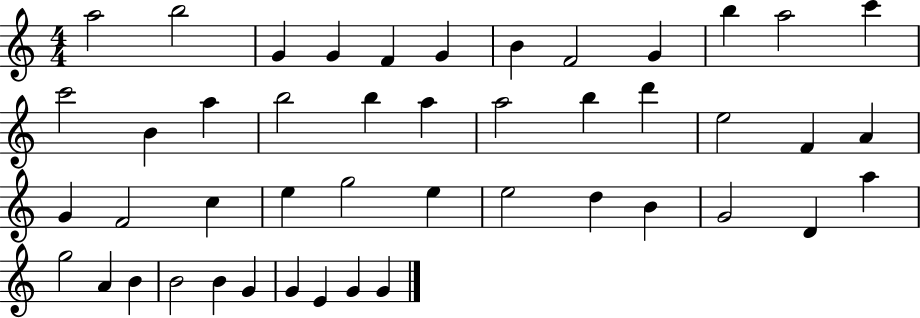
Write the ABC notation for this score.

X:1
T:
M:4/4
L:1/8
K:C
a4 b4 | G2 G2 F2 G2 | B2 F4 G2 | b2 a4 c'2 |
c'4 B2 a2 | b4 b2 a2 | a4 b2 d'2 | e4 F2 A2 |
G2 F4 c2 | e2 g4 e2 | e4 d2 B2 | G4 D2 a2 |
g4 A2 B2 | B4 B2 G2 | G2 E2 G2 G2 |]